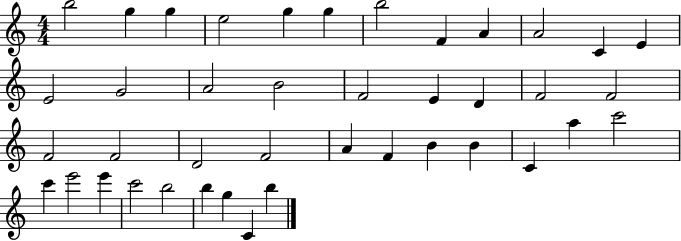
{
  \clef treble
  \numericTimeSignature
  \time 4/4
  \key c \major
  b''2 g''4 g''4 | e''2 g''4 g''4 | b''2 f'4 a'4 | a'2 c'4 e'4 | \break e'2 g'2 | a'2 b'2 | f'2 e'4 d'4 | f'2 f'2 | \break f'2 f'2 | d'2 f'2 | a'4 f'4 b'4 b'4 | c'4 a''4 c'''2 | \break c'''4 e'''2 e'''4 | c'''2 b''2 | b''4 g''4 c'4 b''4 | \bar "|."
}